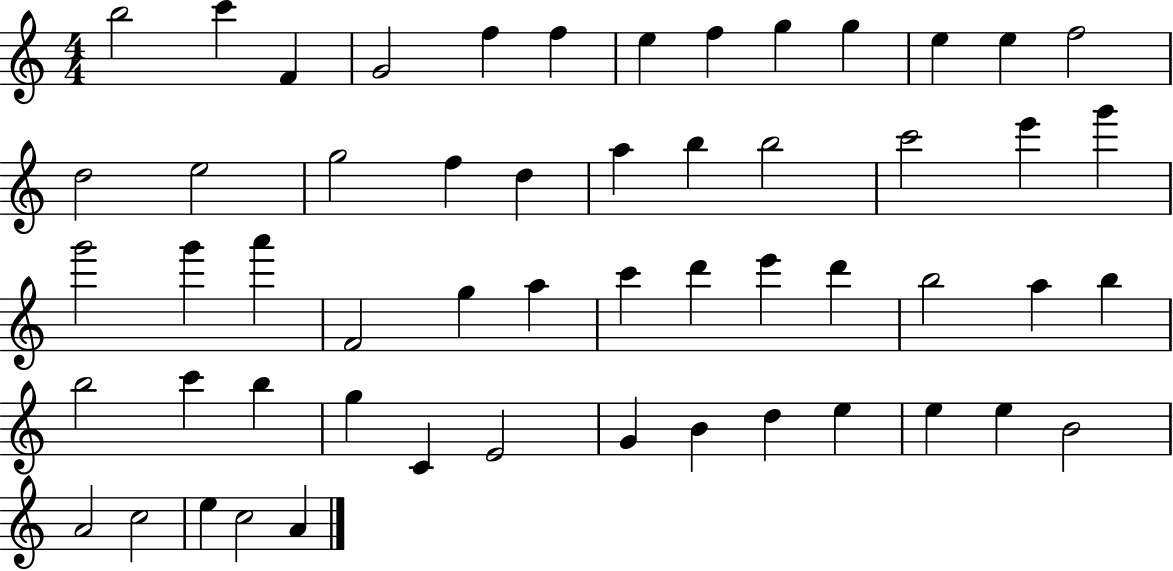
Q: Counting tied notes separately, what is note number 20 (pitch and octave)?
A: B5